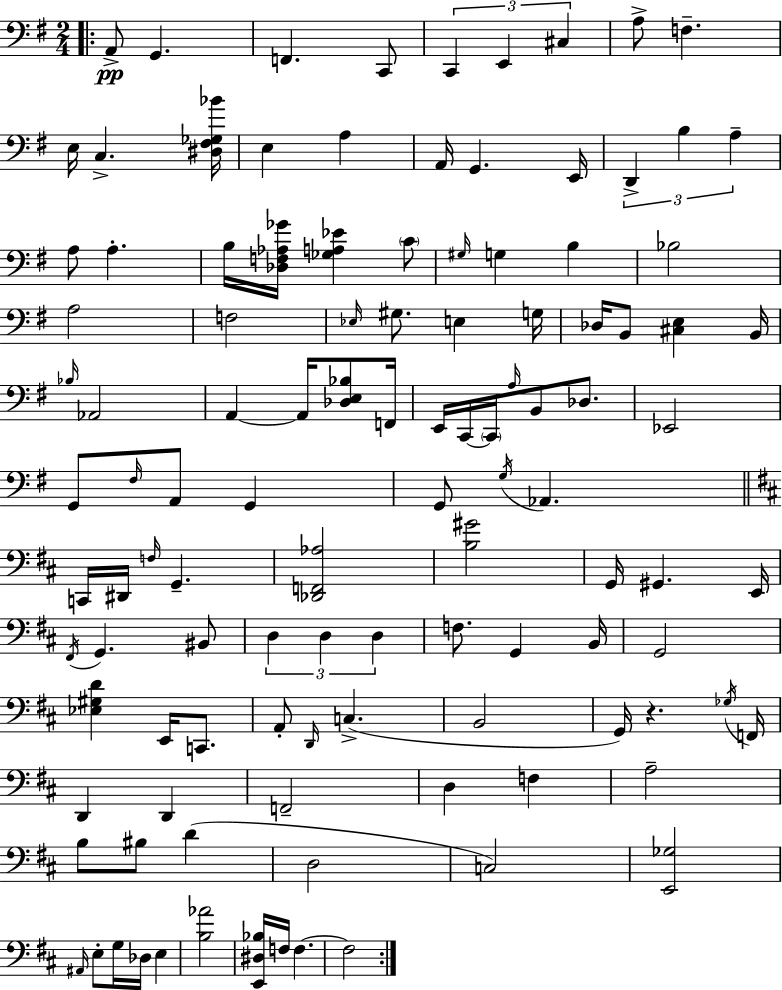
A2/e G2/q. F2/q. C2/e 3(C2/q E2/q C#3/q) A3/e F3/q. E3/s C3/q. [D#3,F#3,Gb3,Bb4]/s E3/q A3/q A2/s G2/q. E2/s 3(D2/q B3/q A3/q) A3/e A3/q. B3/s [Db3,F3,Ab3,Gb4]/s [Gb3,A3,Eb4]/q C4/e {G#3/s} G3/q B3/q Bb3/h A3/h F3/h {Eb3/s} G#3/e. E3/q G3/s Db3/s B2/e [C#3,E3]/q B2/s {Bb3/s} Ab2/h A2/q A2/s [Db3,E3,Bb3]/e F2/s E2/s C2/s C2/s {A3/s} B2/e Db3/e. Eb2/h G2/e {F#3/s} A2/e G2/q G2/e {G3/s} Ab2/q. C2/s D#2/s {F3/s} G2/q. [Db2,F2,Ab3]/h [B3,G#4]/h G2/s G#2/q. E2/s {F#2/s} G2/q. B#2/e 3(D3/q D3/q D3/q) F3/e. G2/q B2/s G2/h [Eb3,G#3,D4]/q E2/s C2/e. A2/e {D2/s} C3/q. B2/h G2/s R/q. {Gb3/s} F2/s D2/q D2/q F2/h D3/q F3/q A3/h B3/e B#3/e D4/q D3/h C3/h [E2,Gb3]/h {A#2/s} E3/e G3/s Db3/s E3/q [B3,Ab4]/h [E2,D#3,Bb3]/s F3/s F3/q. F3/h